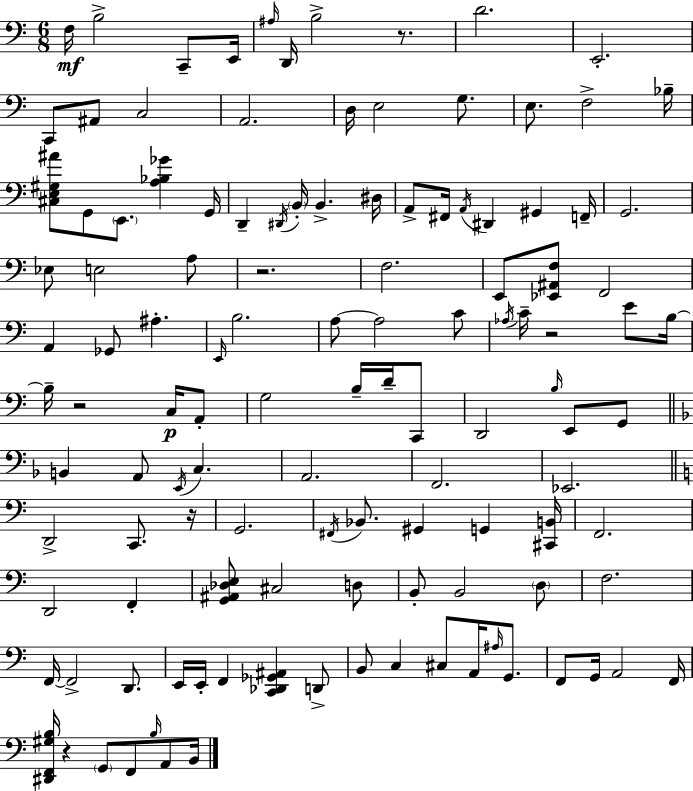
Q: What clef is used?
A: bass